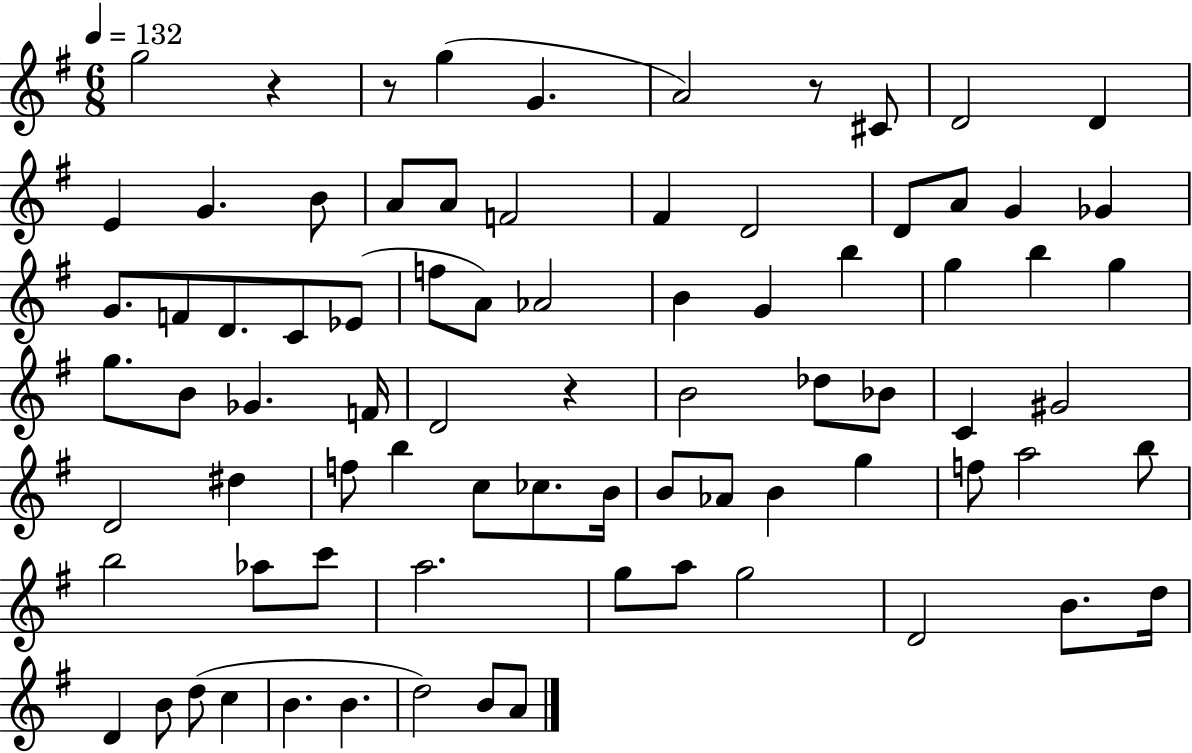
X:1
T:
M:6/8
L:1/8
Q:1/4=132
K:G
g4 z2 | z (g2 G3 | A4) z ^C | D4 D2 |
E2 G3 B | A A =F4 | F2 D4 | D A G2 _G2 |
G3/2 =F D3/2 C (_E | =f A) _A4 | B2 G2 b2 | g2 b2 g2 |
g3/2 B _G3 =F/2 | D4 z2 | B4 _d _B | C2 ^G4 |
D4 ^d2 | =f b2 c _c3/2 B/2 | B _A B2 g2 | =f a4 b |
b4 _a c' | a6 | g a g4 | D4 B3/2 d/2 |
D2 B (d c2 | B3 B3 | d4) B A |]